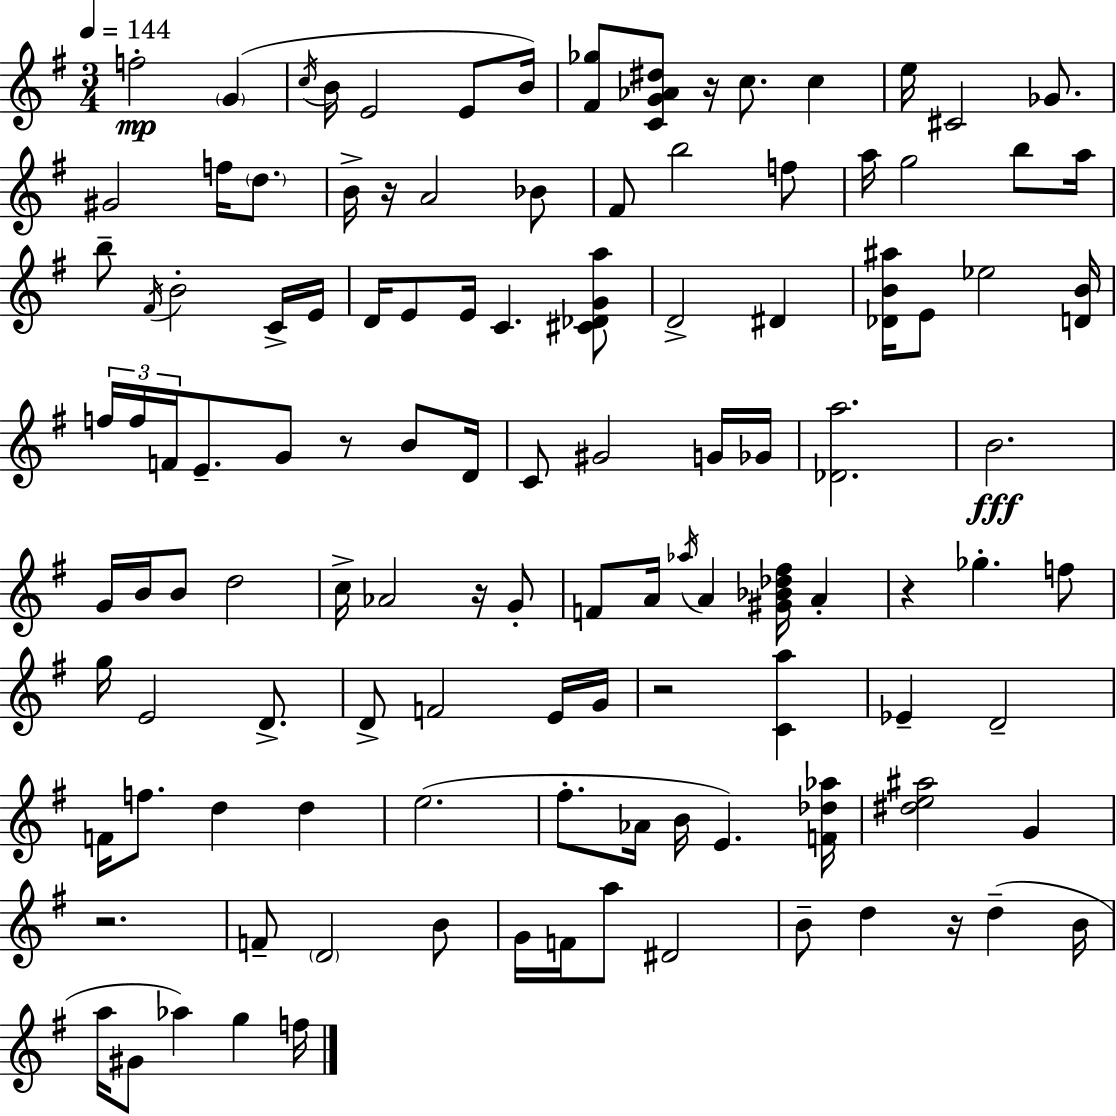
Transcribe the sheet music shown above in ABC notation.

X:1
T:
M:3/4
L:1/8
Q:1/4=144
K:G
!mp!.=f4 (G2 | {/c/2} B/2 E4 E B/2) | [F_g] [C=G_A^d] z/2 c3/2 c2 | e/2 ^C4 _G3/2 |
^G4 =f/2 d3/2 | !accent!B/2 z/2 A4 _B | F b4 =f | a/2 g4 b a/2 |
!tenuto!b {/F/2} .B4 !accent!C/2 E/2 | D/2 E E/2 C3 [^C_DGa] | !accent!D4 ^D2 | [_DB^a]/2 E _e4 [=DB]/2 |
(3=f/2 =f/2 =F/2 !tenuto!E3/2 G z B D/2 | C ^G4 =G/2 _G/2 | [_Da]6 | !fff!B6 |
G/2 B/2 B d4 | !accent!c/2 _A4 z/2 .G | =F A/2 {/_a/2} =A2 [^G_B_d^f]/2 .=A2 | z2 ._g3 =f |
g/2 E4 !accent!D3/2 | !accent!D =F4 E/2 G/2 | z4 [Ca]2 | !tenuto!_E2 !tenuto!D4 |
=F/2 =f3/2 d2 d2 | (e6 | .f3/2 _A/2 B/2 E3) [=F_d_a]/2 | [^de^a]4 G2 |
z6 | !tenuto!=F D4 B | G/2 =F/2 a ^D4 | !tenuto!B d2 z/2 (!tenuto!d2 B/2 |
a/2 ^G _a2) =g2 =f/2 |]